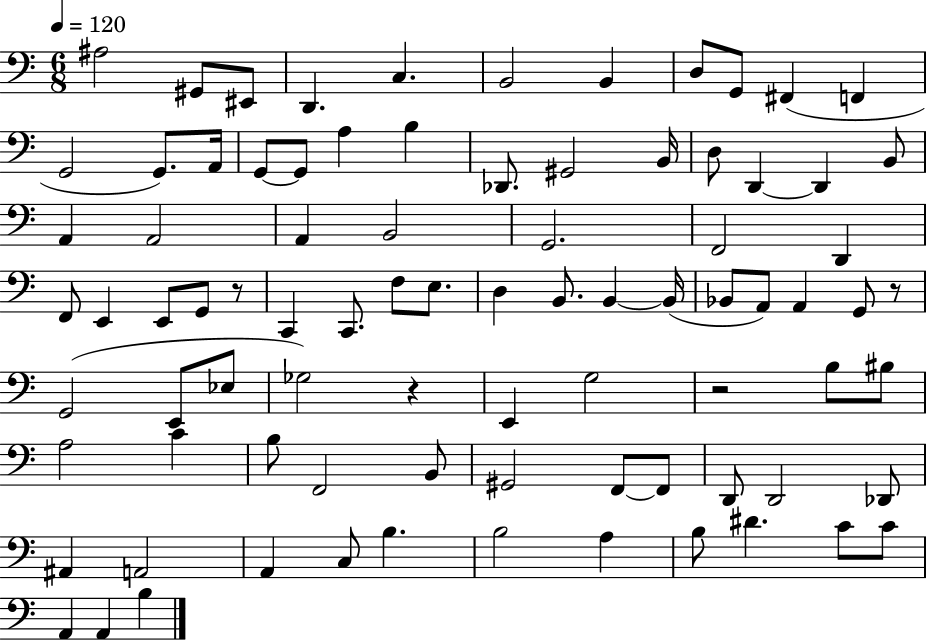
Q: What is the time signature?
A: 6/8